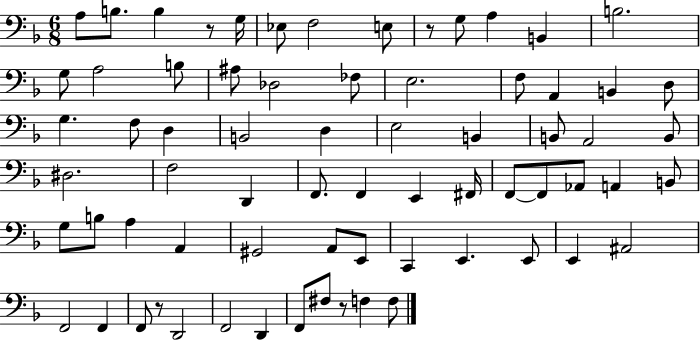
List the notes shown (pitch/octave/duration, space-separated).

A3/e B3/e. B3/q R/e G3/s Eb3/e F3/h E3/e R/e G3/e A3/q B2/q B3/h. G3/e A3/h B3/e A#3/e Db3/h Fb3/e E3/h. F3/e A2/q B2/q D3/e G3/q. F3/e D3/q B2/h D3/q E3/h B2/q B2/e A2/h B2/e D#3/h. F3/h D2/q F2/e. F2/q E2/q F#2/s F2/e F2/e Ab2/e A2/q B2/e G3/e B3/e A3/q A2/q G#2/h A2/e E2/e C2/q E2/q. E2/e E2/q A#2/h F2/h F2/q F2/e R/e D2/h F2/h D2/q F2/e F#3/e R/e F3/q F3/e